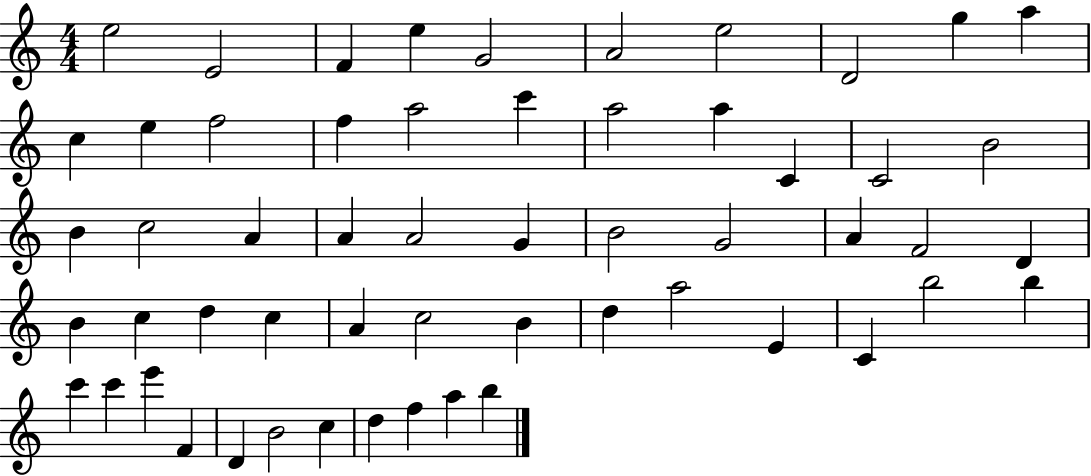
E5/h E4/h F4/q E5/q G4/h A4/h E5/h D4/h G5/q A5/q C5/q E5/q F5/h F5/q A5/h C6/q A5/h A5/q C4/q C4/h B4/h B4/q C5/h A4/q A4/q A4/h G4/q B4/h G4/h A4/q F4/h D4/q B4/q C5/q D5/q C5/q A4/q C5/h B4/q D5/q A5/h E4/q C4/q B5/h B5/q C6/q C6/q E6/q F4/q D4/q B4/h C5/q D5/q F5/q A5/q B5/q